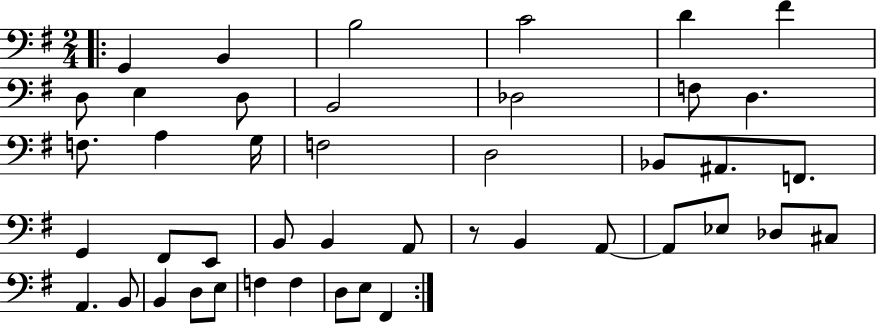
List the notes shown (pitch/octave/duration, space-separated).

G2/q B2/q B3/h C4/h D4/q F#4/q D3/e E3/q D3/e B2/h Db3/h F3/e D3/q. F3/e. A3/q G3/s F3/h D3/h Bb2/e A#2/e. F2/e. G2/q F#2/e E2/e B2/e B2/q A2/e R/e B2/q A2/e A2/e Eb3/e Db3/e C#3/e A2/q. B2/e B2/q D3/e E3/e F3/q F3/q D3/e E3/e F#2/q